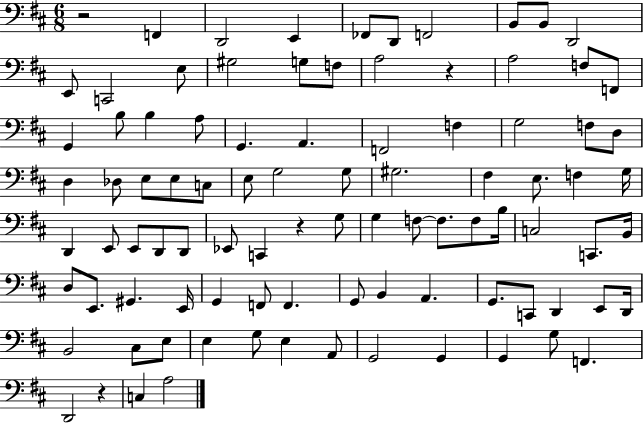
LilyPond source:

{
  \clef bass
  \numericTimeSignature
  \time 6/8
  \key d \major
  r2 f,4 | d,2 e,4 | fes,8 d,8 f,2 | b,8 b,8 d,2 | \break e,8 c,2 e8 | gis2 g8 f8 | a2 r4 | a2 f8 f,8 | \break g,4 b8 b4 a8 | g,4. a,4. | f,2 f4 | g2 f8 d8 | \break d4 des8 e8 e8 c8 | e8 g2 g8 | gis2. | fis4 e8. f4 g16 | \break d,4 e,8 e,8 d,8 d,8 | ees,8 c,4 r4 g8 | g4 f8~ f8. f8 b16 | c2 c,8. b,16 | \break d8 e,8. gis,4. e,16 | g,4 f,8 f,4. | g,8 b,4 a,4. | g,8. c,8 d,4 e,8 d,16 | \break b,2 cis8 e8 | e4 g8 e4 a,8 | g,2 g,4 | g,4 g8 f,4. | \break d,2 r4 | c4 a2 | \bar "|."
}